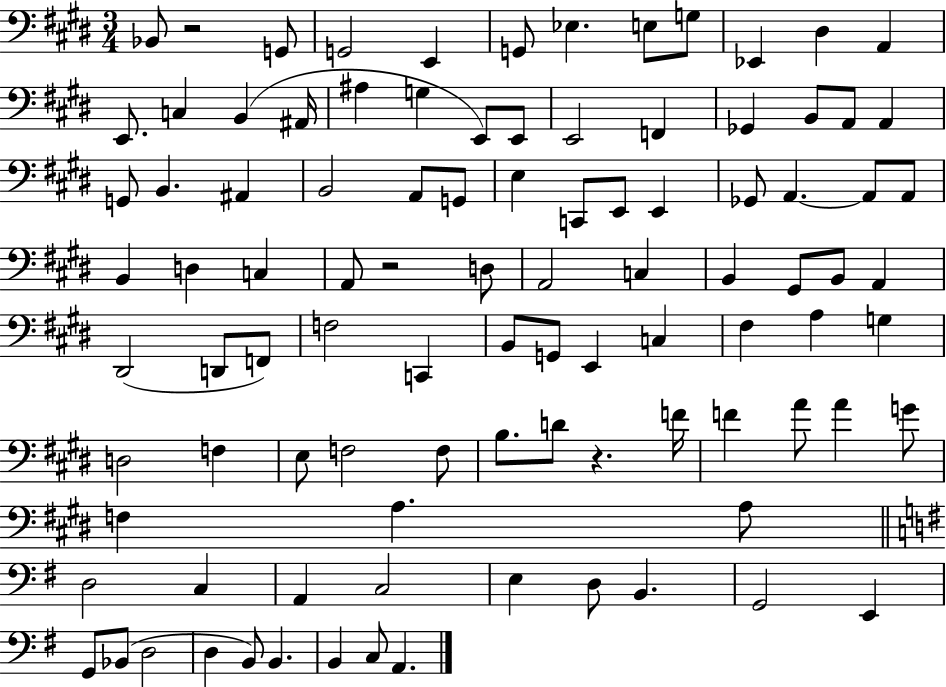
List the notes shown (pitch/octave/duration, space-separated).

Bb2/e R/h G2/e G2/h E2/q G2/e Eb3/q. E3/e G3/e Eb2/q D#3/q A2/q E2/e. C3/q B2/q A#2/s A#3/q G3/q E2/e E2/e E2/h F2/q Gb2/q B2/e A2/e A2/q G2/e B2/q. A#2/q B2/h A2/e G2/e E3/q C2/e E2/e E2/q Gb2/e A2/q. A2/e A2/e B2/q D3/q C3/q A2/e R/h D3/e A2/h C3/q B2/q G#2/e B2/e A2/q D#2/h D2/e F2/e F3/h C2/q B2/e G2/e E2/q C3/q F#3/q A3/q G3/q D3/h F3/q E3/e F3/h F3/e B3/e. D4/e R/q. F4/s F4/q A4/e A4/q G4/e F3/q A3/q. A3/e D3/h C3/q A2/q C3/h E3/q D3/e B2/q. G2/h E2/q G2/e Bb2/e D3/h D3/q B2/e B2/q. B2/q C3/e A2/q.